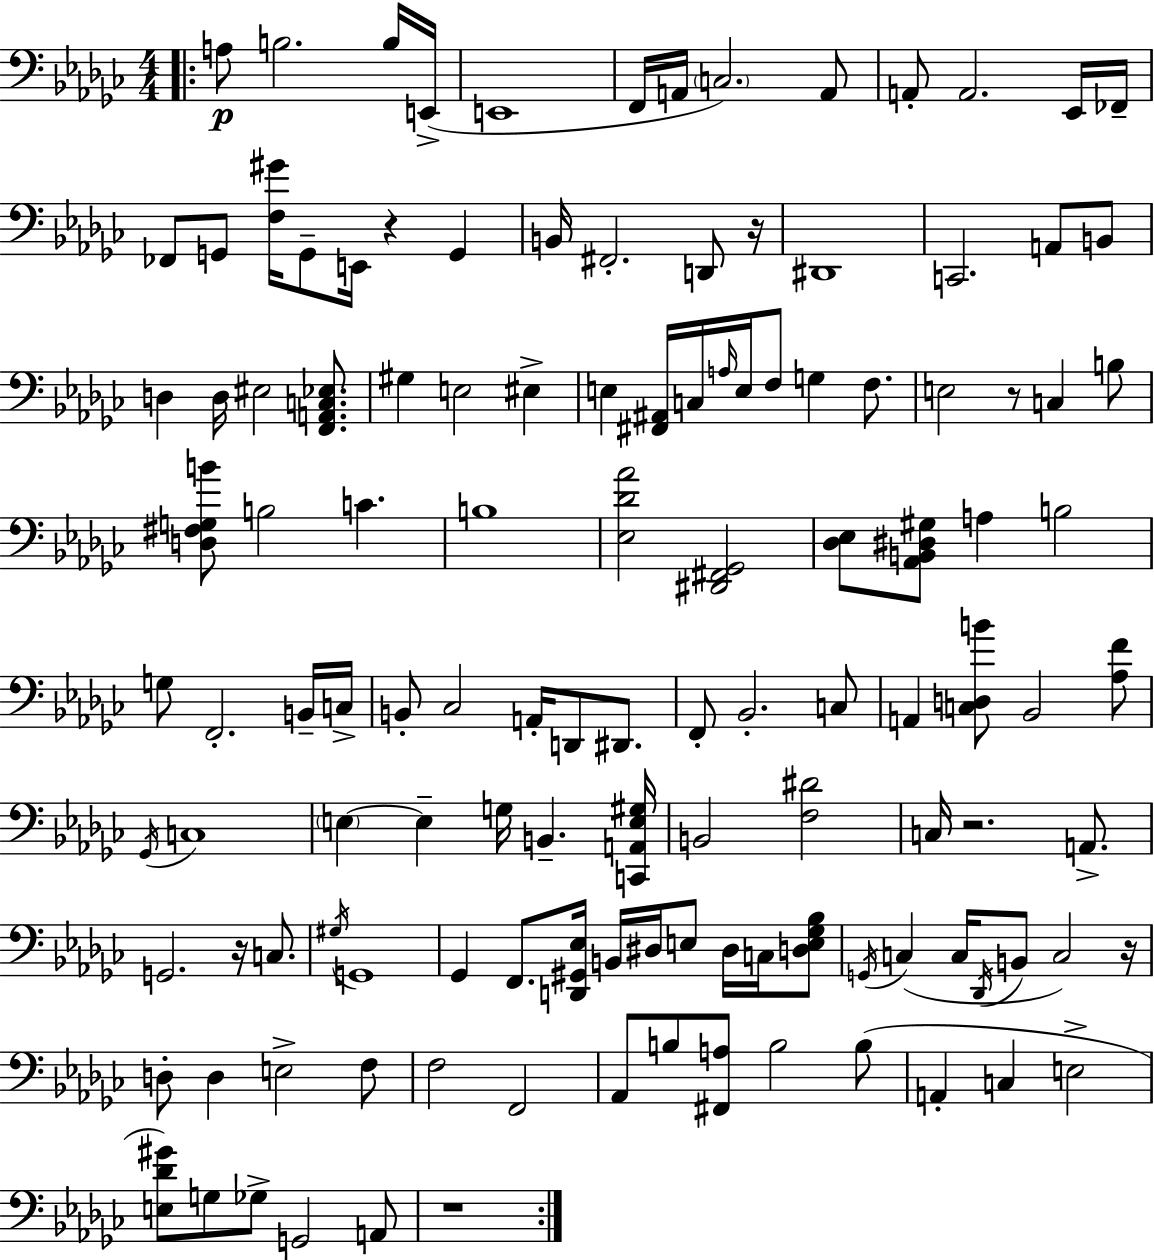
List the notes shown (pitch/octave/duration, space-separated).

A3/e B3/h. B3/s E2/s E2/w F2/s A2/s C3/h. A2/e A2/e A2/h. Eb2/s Fb2/s Fb2/e G2/e [F3,G#4]/s G2/e E2/s R/q G2/q B2/s F#2/h. D2/e R/s D#2/w C2/h. A2/e B2/e D3/q D3/s E#3/h [F2,A2,C3,Eb3]/e. G#3/q E3/h E#3/q E3/q [F#2,A#2]/s C3/s {A3/s} E3/s F3/e G3/q F3/e. E3/h R/e C3/q B3/e [D3,F#3,G3,B4]/e B3/h C4/q. B3/w [Eb3,Db4,Ab4]/h [D#2,F#2,Gb2]/h [Db3,Eb3]/e [Ab2,B2,D#3,G#3]/e A3/q B3/h G3/e F2/h. B2/s C3/s B2/e Cb3/h A2/s D2/e D#2/e. F2/e Bb2/h. C3/e A2/q [C3,D3,B4]/e Bb2/h [Ab3,F4]/e {Gb2/s} C3/w E3/q E3/q G3/s B2/q. [C2,A2,E3,G#3]/s B2/h [F3,D#4]/h C3/s R/h. A2/e. G2/h. R/s C3/e. {G#3/s} G2/w Gb2/q F2/e. [D2,G#2,Eb3]/s B2/s D#3/s E3/e D#3/s C3/s [D3,E3,Gb3,Bb3]/e {G2/s} C3/q C3/s {Db2/s} B2/e C3/h R/s D3/e D3/q E3/h F3/e F3/h F2/h Ab2/e B3/e [F#2,A3]/e B3/h B3/e A2/q C3/q E3/h [E3,Db4,G#4]/e G3/e Gb3/e G2/h A2/e R/w